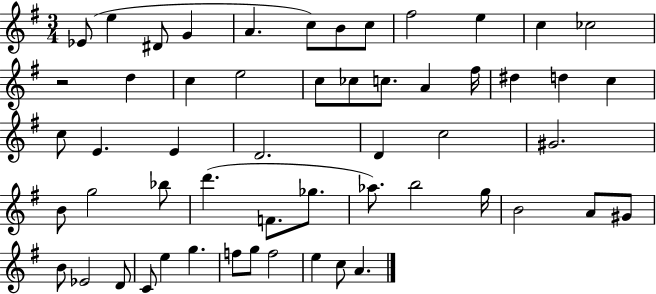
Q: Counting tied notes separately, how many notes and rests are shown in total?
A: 55